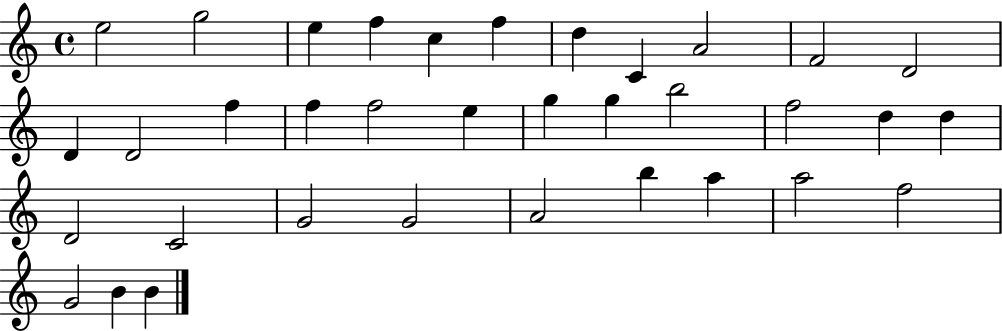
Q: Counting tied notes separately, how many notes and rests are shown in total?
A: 35